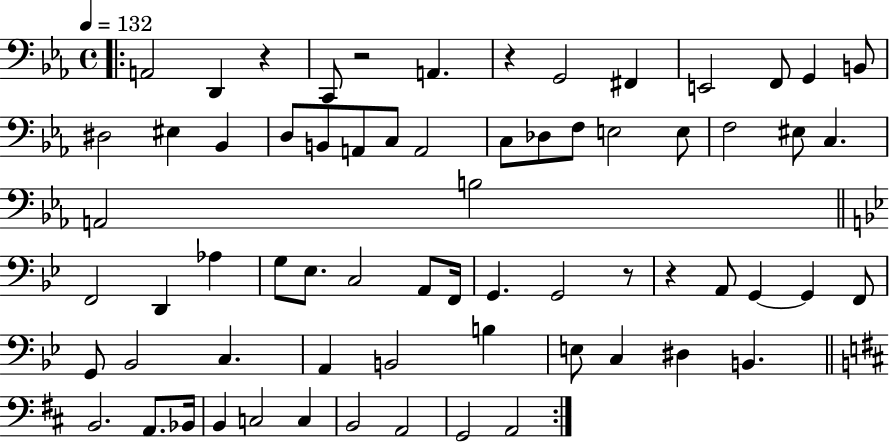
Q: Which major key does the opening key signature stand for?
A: Eb major